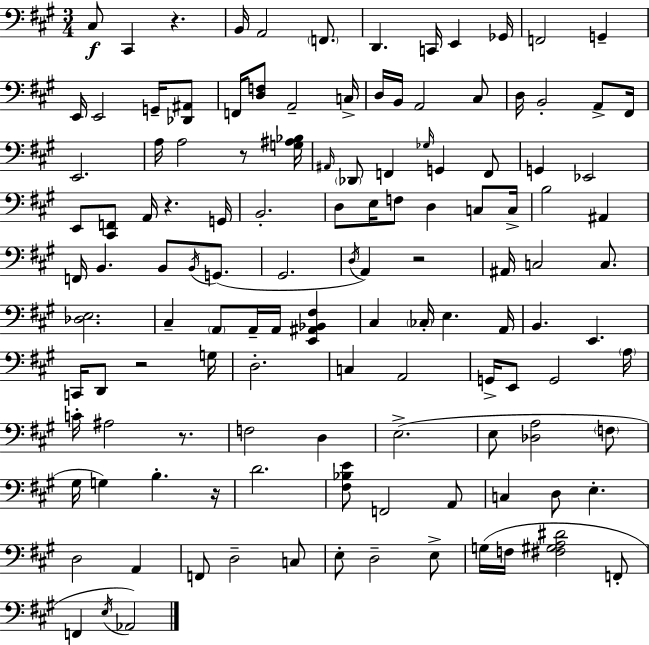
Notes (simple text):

C#3/e C#2/q R/q. B2/s A2/h F2/e. D2/q. C2/s E2/q Gb2/s F2/h G2/q E2/s E2/h G2/s [Db2,A#2]/e F2/s [D3,F3]/e A2/h C3/s D3/s B2/s A2/h C#3/e D3/s B2/h A2/e F#2/s E2/h. A3/s A3/h R/e [G3,A#3,Bb3]/s {A#2/s} Db2/e F2/q {Gb3/s} G2/q F2/e G2/q Eb2/h E2/e [C#2,F2]/e A2/s R/q. G2/s B2/h. D3/e E3/s F3/e D3/q C3/e C3/s B3/h A#2/q F2/s B2/q. B2/e {B2/s} G2/e. G#2/h. {D3/s} A2/q R/h A#2/s C3/h C3/e. [Db3,E3]/h. C#3/q A2/e A2/s A2/s [E2,A#2,Bb2,F#3]/q C#3/q Cb3/s E3/q. A2/s B2/q. E2/q. C2/s D2/e R/h G3/s D3/h. C3/q A2/h G2/s E2/e G2/h A3/s C4/s A#3/h R/e. F3/h D3/q E3/h. E3/e [Db3,A3]/h F3/e G#3/s G3/q B3/q. R/s D4/h. [F#3,Bb3,E4]/e F2/h A2/e C3/q D3/e E3/q. D3/h A2/q F2/e D3/h C3/e E3/e D3/h E3/e G3/s F3/s [F#3,G#3,A3,D#4]/h F2/e F2/q {E3/s} Ab2/h